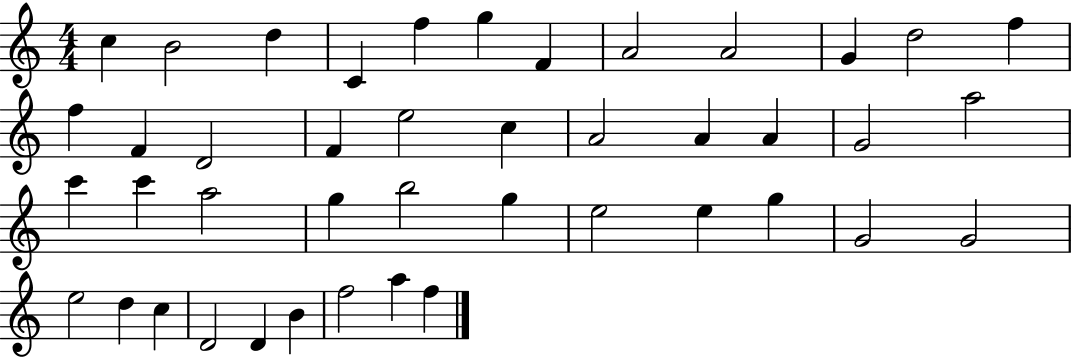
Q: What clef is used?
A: treble